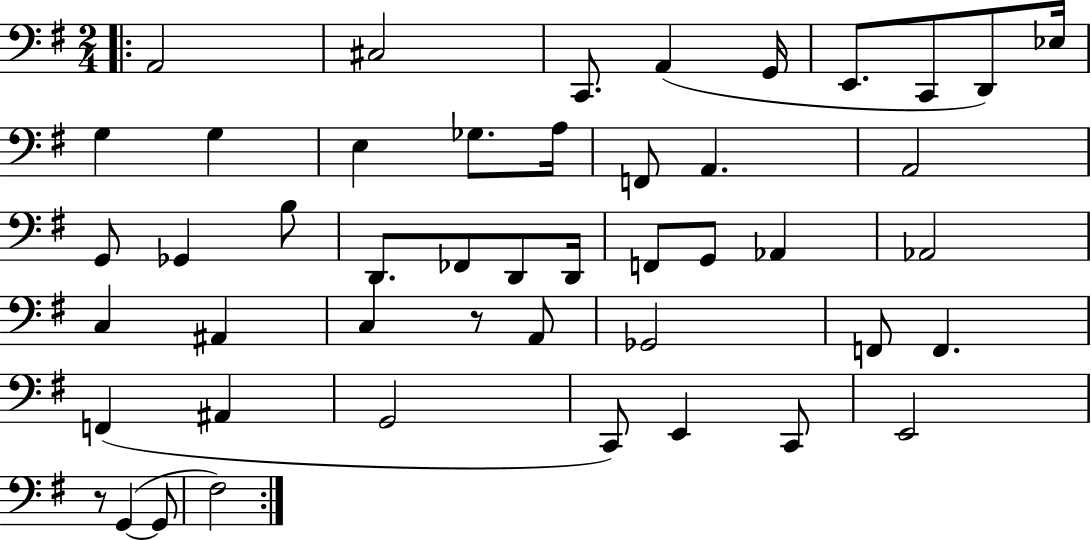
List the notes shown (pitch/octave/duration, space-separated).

A2/h C#3/h C2/e. A2/q G2/s E2/e. C2/e D2/e Eb3/s G3/q G3/q E3/q Gb3/e. A3/s F2/e A2/q. A2/h G2/e Gb2/q B3/e D2/e. Fb2/e D2/e D2/s F2/e G2/e Ab2/q Ab2/h C3/q A#2/q C3/q R/e A2/e Gb2/h F2/e F2/q. F2/q A#2/q G2/h C2/e E2/q C2/e E2/h R/e G2/q G2/e F#3/h